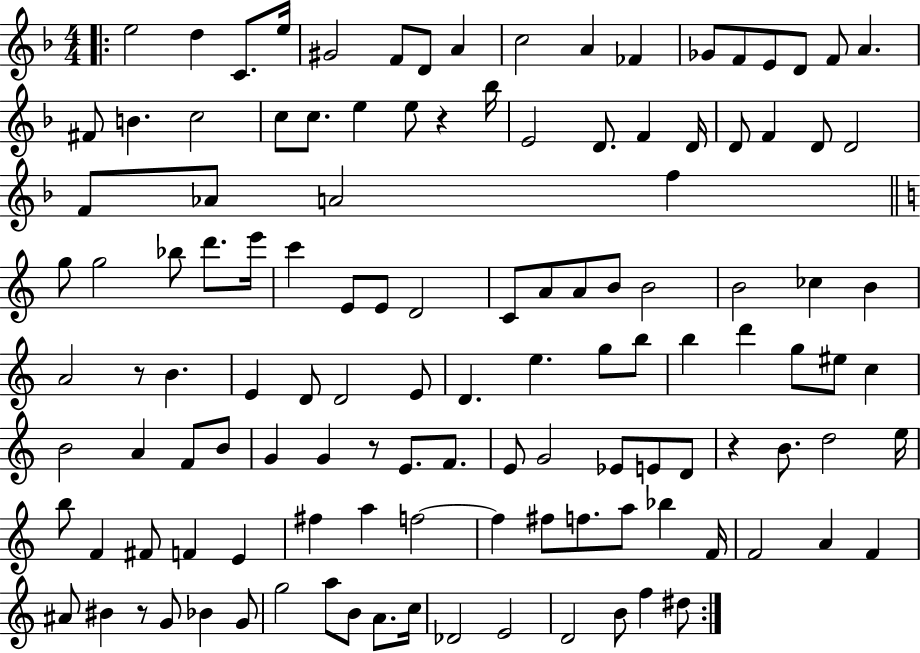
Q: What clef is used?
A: treble